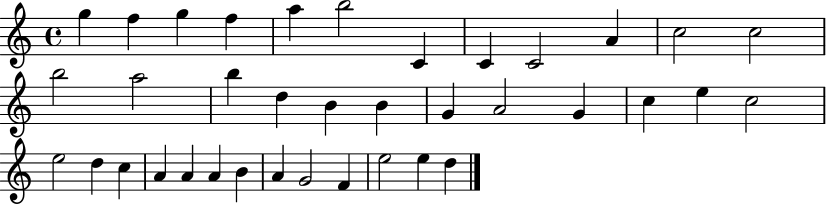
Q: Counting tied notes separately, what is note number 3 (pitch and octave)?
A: G5